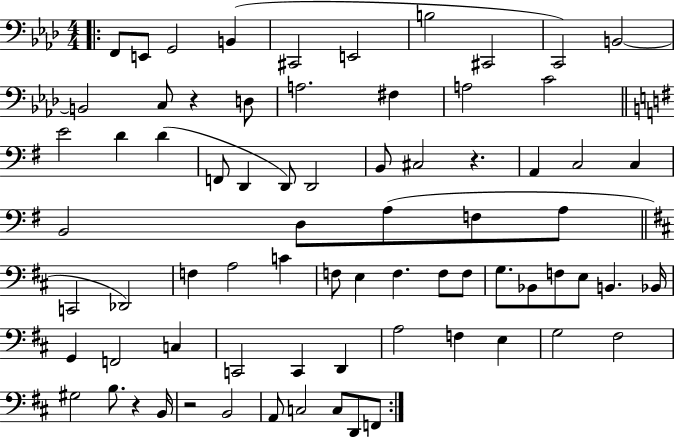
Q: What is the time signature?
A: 4/4